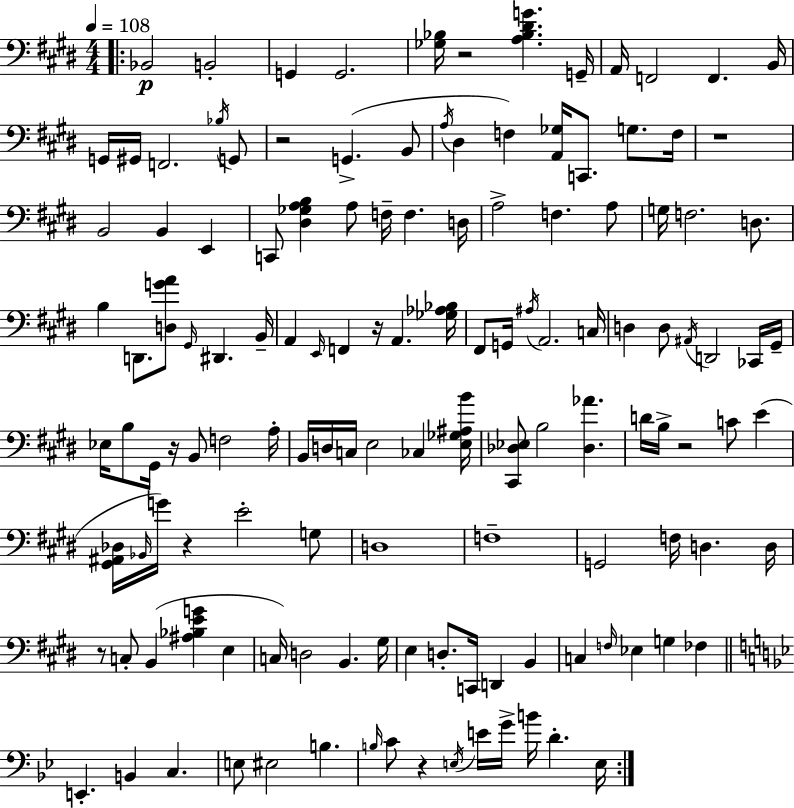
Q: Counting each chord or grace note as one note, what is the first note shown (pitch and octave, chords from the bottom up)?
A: Bb2